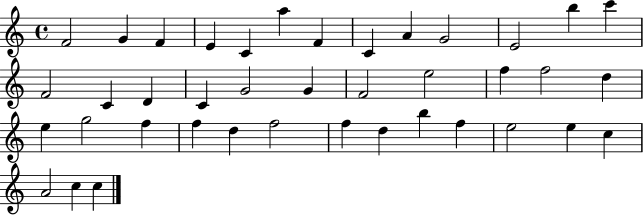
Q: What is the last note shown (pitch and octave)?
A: C5